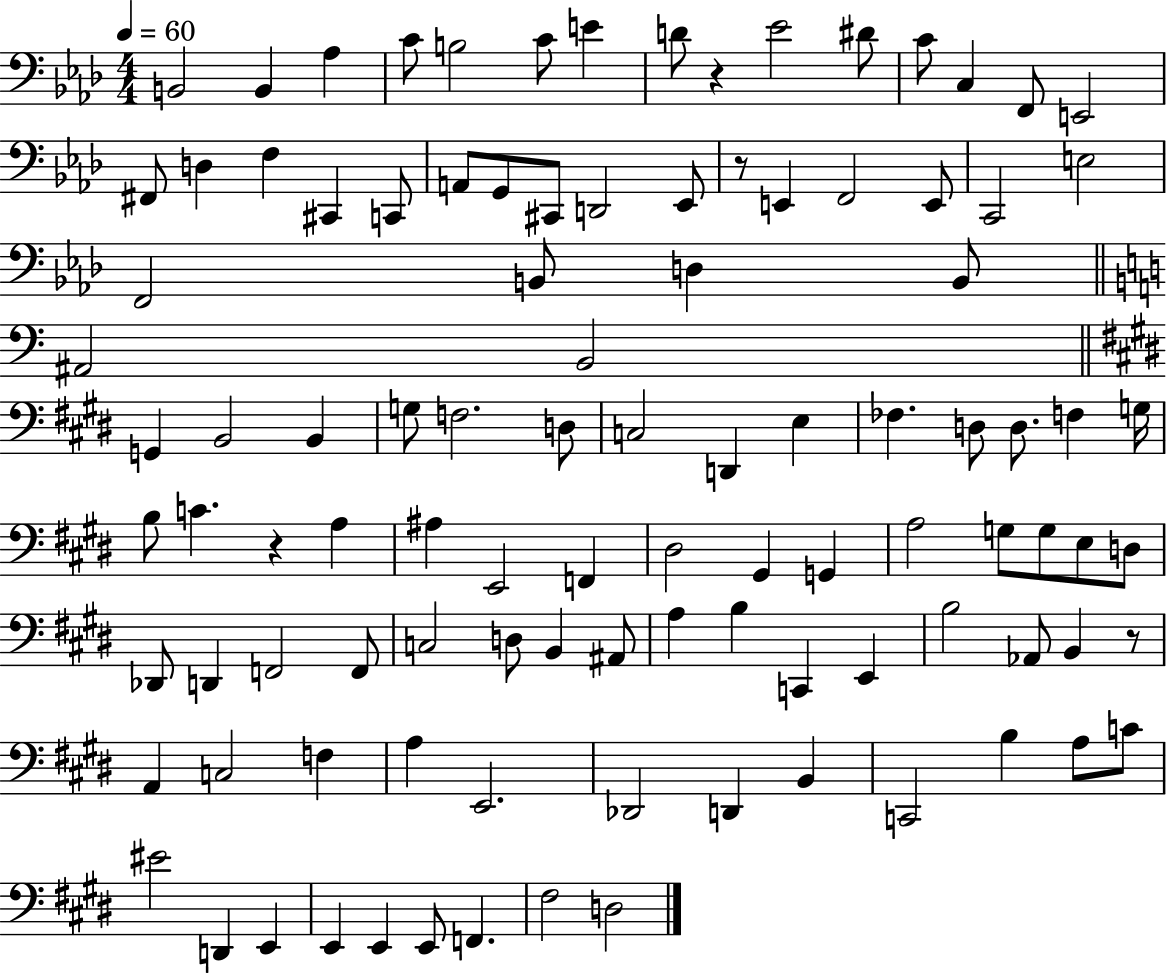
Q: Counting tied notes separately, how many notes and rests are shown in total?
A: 103